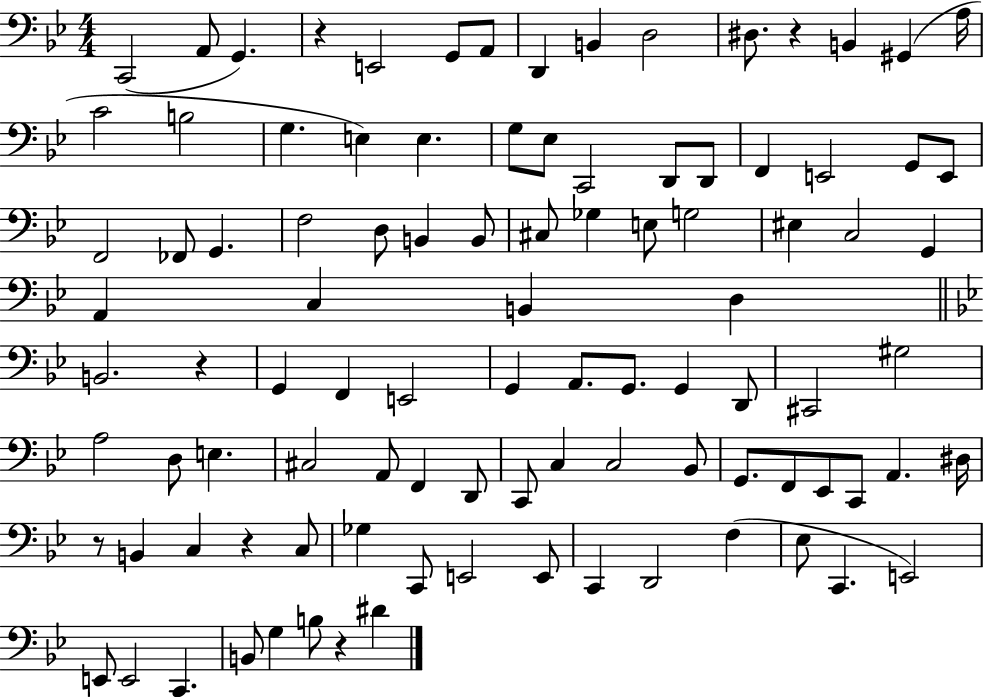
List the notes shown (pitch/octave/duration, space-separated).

C2/h A2/e G2/q. R/q E2/h G2/e A2/e D2/q B2/q D3/h D#3/e. R/q B2/q G#2/q A3/s C4/h B3/h G3/q. E3/q E3/q. G3/e Eb3/e C2/h D2/e D2/e F2/q E2/h G2/e E2/e F2/h Fb2/e G2/q. F3/h D3/e B2/q B2/e C#3/e Gb3/q E3/e G3/h E#3/q C3/h G2/q A2/q C3/q B2/q D3/q B2/h. R/q G2/q F2/q E2/h G2/q A2/e. G2/e. G2/q D2/e C#2/h G#3/h A3/h D3/e E3/q. C#3/h A2/e F2/q D2/e C2/e C3/q C3/h Bb2/e G2/e. F2/e Eb2/e C2/e A2/q. D#3/s R/e B2/q C3/q R/q C3/e Gb3/q C2/e E2/h E2/e C2/q D2/h F3/q Eb3/e C2/q. E2/h E2/e E2/h C2/q. B2/e G3/q B3/e R/q D#4/q